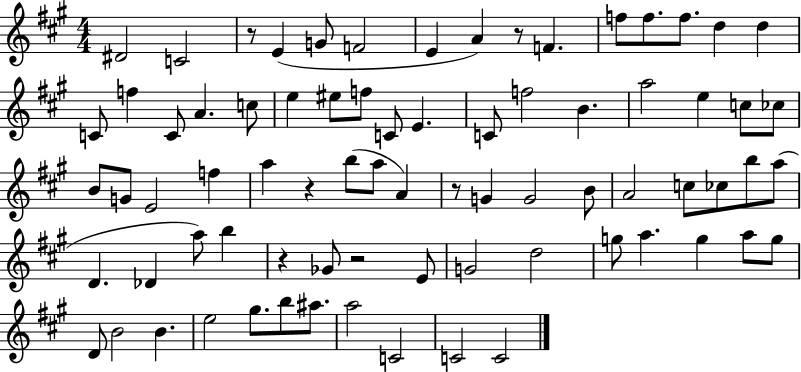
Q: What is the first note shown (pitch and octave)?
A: D#4